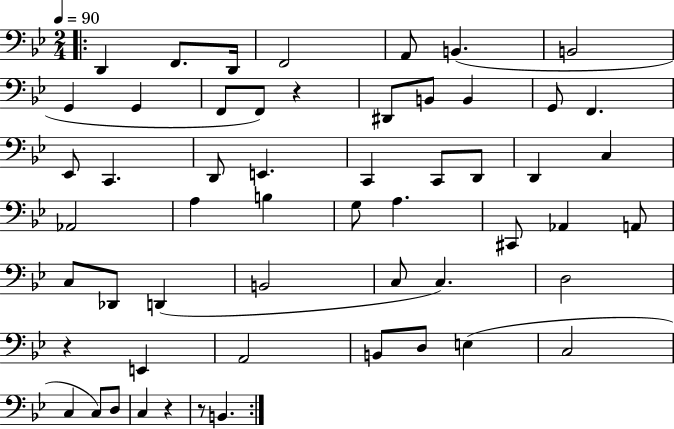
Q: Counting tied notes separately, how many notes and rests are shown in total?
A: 55